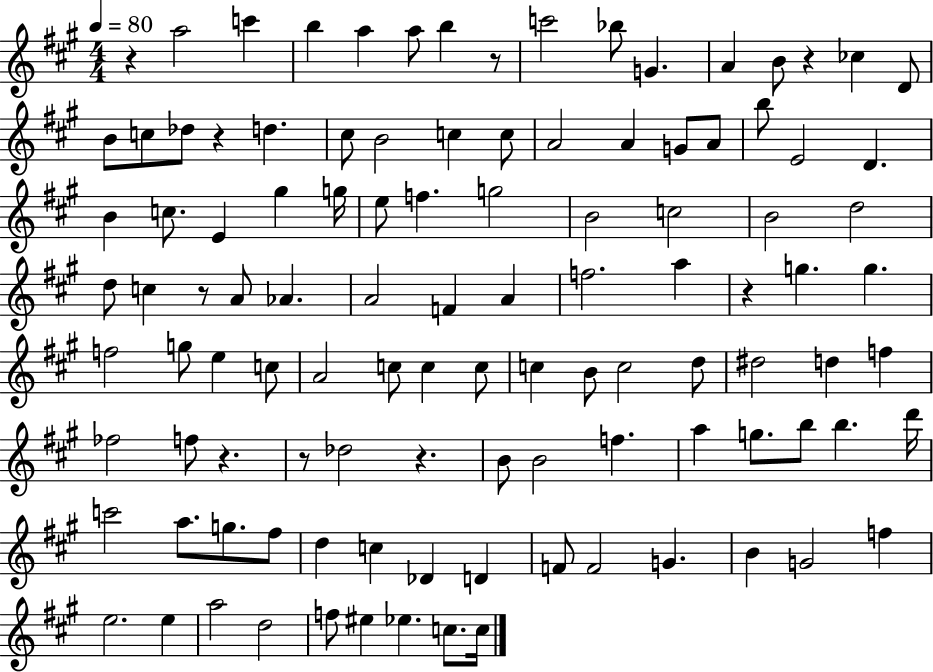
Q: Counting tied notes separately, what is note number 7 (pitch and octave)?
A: C6